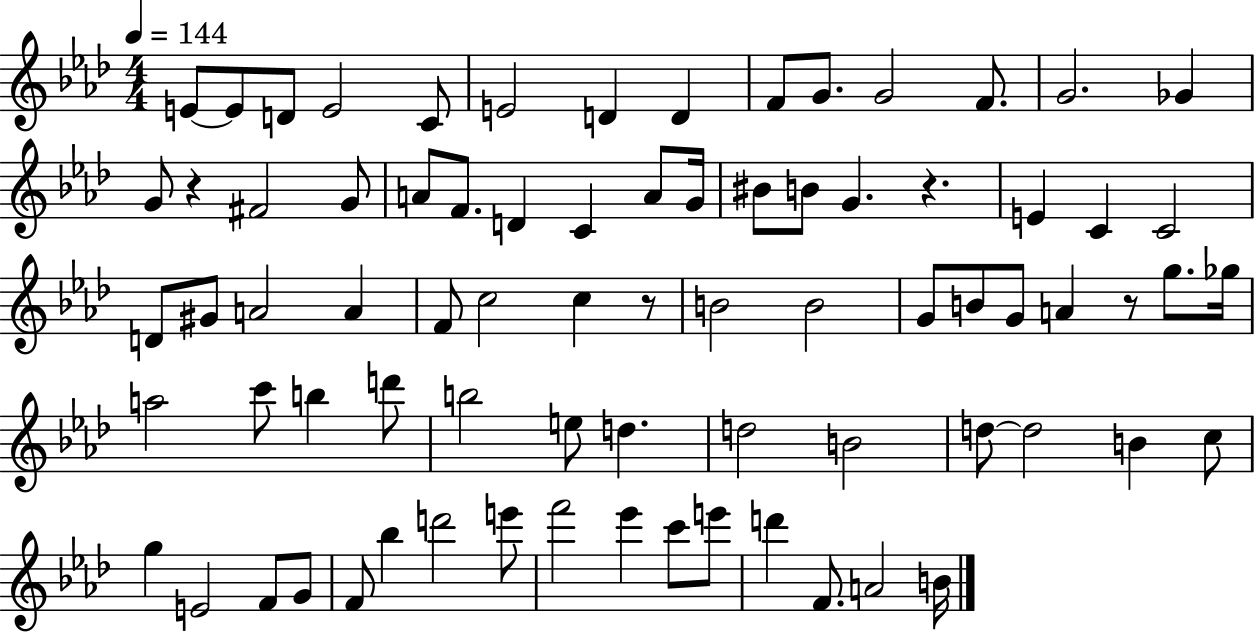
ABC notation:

X:1
T:
M:4/4
L:1/8
Q:1/4=144
K:Ab
=E- =E =D =E4 C | =E4 =D2 =D2 | F G3/2 G4 F3/2 | G6 _G2 |
G z2 ^F4 G | =A F3/2 =D2 C2 =A G/2 | ^B =B G3 z3 | =E2 C2 C4 |
=D ^G =A4 =A2 | F c4 c2 z | =B4 =B4 | G =B G =A2 z g3/2 _g/2 |
=a4 c' =b2 =d' | =b4 =e =d3 | =d4 =B4 | =d- =d4 =B2 c |
g2 =E4 F G | F b2 =d'4 =e' | f'4 e'2 c' =e' | =d'2 F3/2 =A4 =B/2 |]